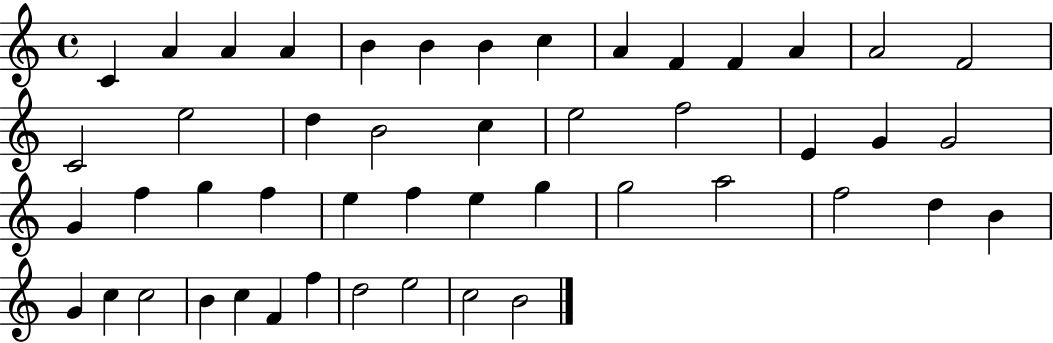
C4/q A4/q A4/q A4/q B4/q B4/q B4/q C5/q A4/q F4/q F4/q A4/q A4/h F4/h C4/h E5/h D5/q B4/h C5/q E5/h F5/h E4/q G4/q G4/h G4/q F5/q G5/q F5/q E5/q F5/q E5/q G5/q G5/h A5/h F5/h D5/q B4/q G4/q C5/q C5/h B4/q C5/q F4/q F5/q D5/h E5/h C5/h B4/h